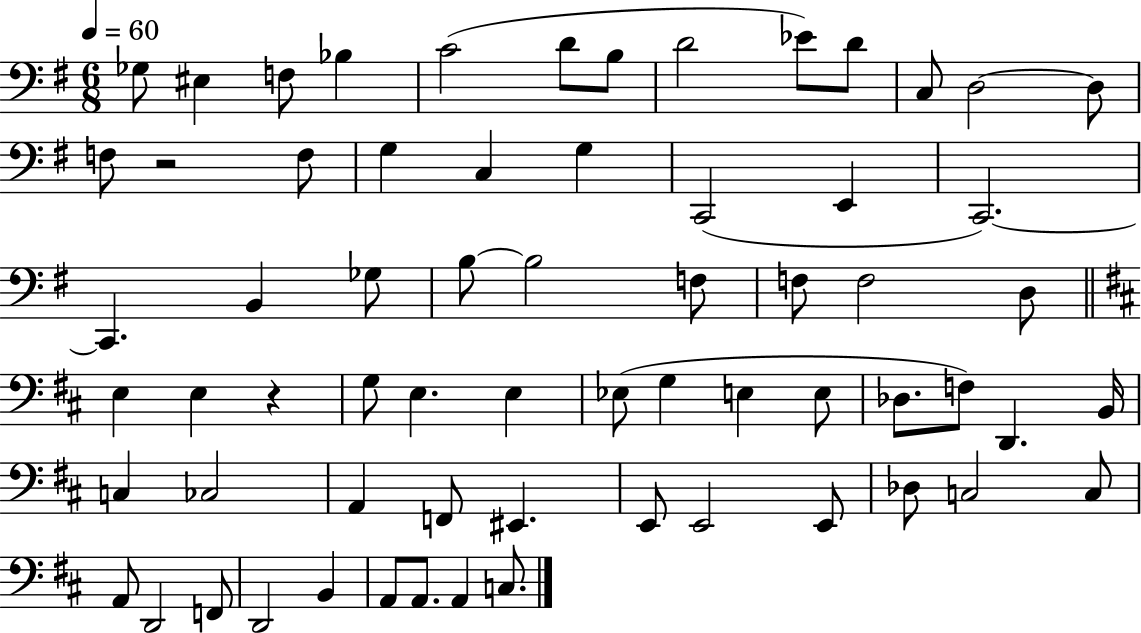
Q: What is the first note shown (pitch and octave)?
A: Gb3